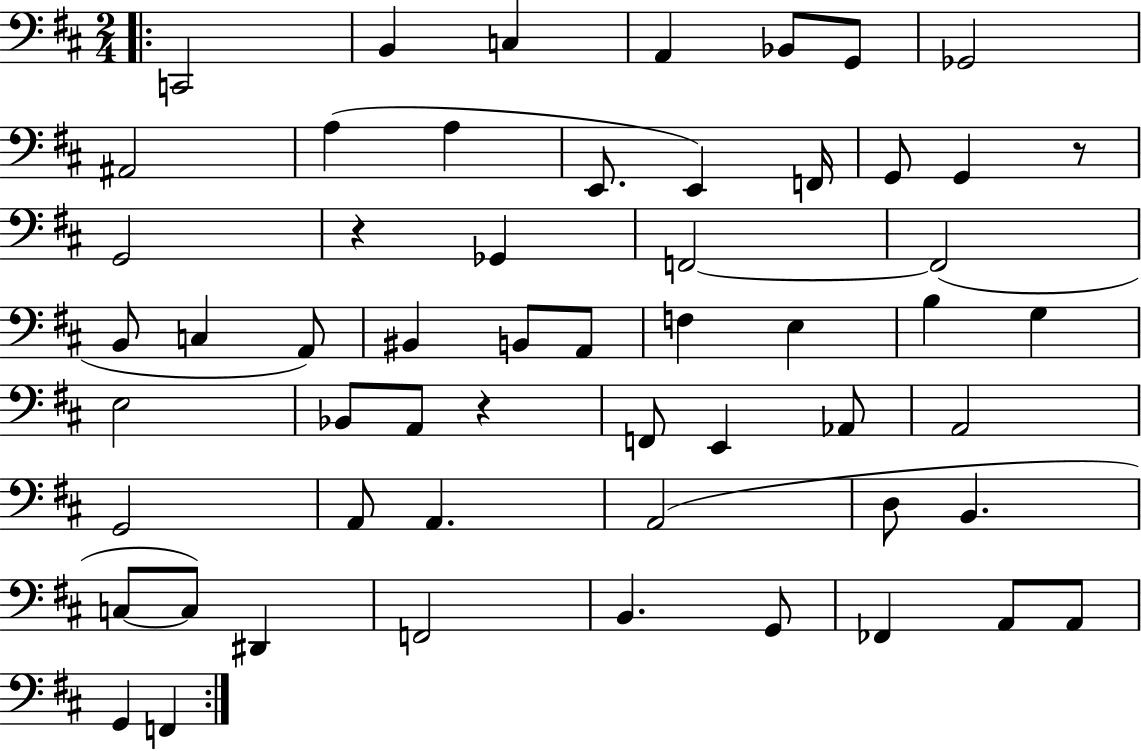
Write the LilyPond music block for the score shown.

{
  \clef bass
  \numericTimeSignature
  \time 2/4
  \key d \major
  \repeat volta 2 { \bar ".|:" c,2 | b,4 c4 | a,4 bes,8 g,8 | ges,2 | \break ais,2 | a4( a4 | e,8. e,4) f,16 | g,8 g,4 r8 | \break g,2 | r4 ges,4 | f,2~ | f,2( | \break b,8 c4 a,8) | bis,4 b,8 a,8 | f4 e4 | b4 g4 | \break e2 | bes,8 a,8 r4 | f,8 e,4 aes,8 | a,2 | \break g,2 | a,8 a,4. | a,2( | d8 b,4. | \break c8~ c8) dis,4 | f,2 | b,4. g,8 | fes,4 a,8 a,8 | \break g,4 f,4 | }
}